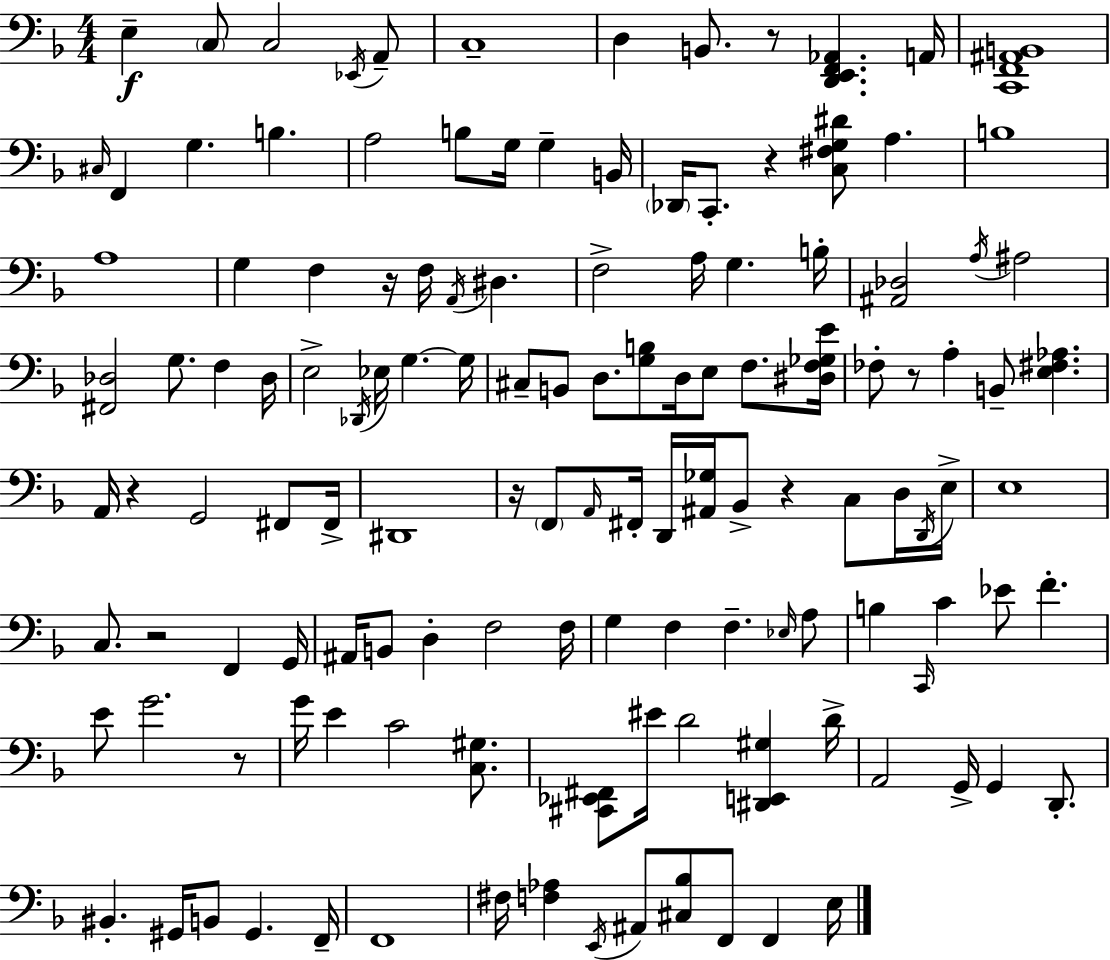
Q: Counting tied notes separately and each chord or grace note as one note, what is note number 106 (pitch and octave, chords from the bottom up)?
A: G2